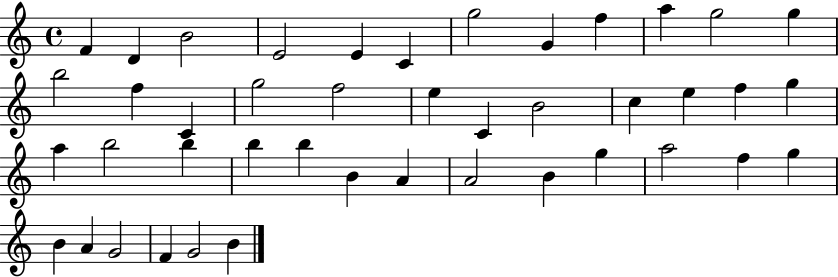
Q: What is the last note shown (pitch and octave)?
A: B4